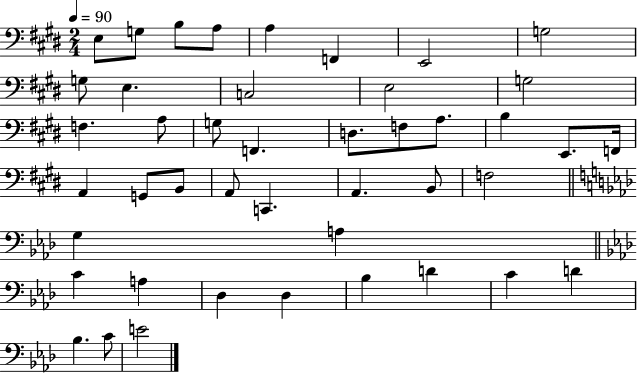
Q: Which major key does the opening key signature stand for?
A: E major